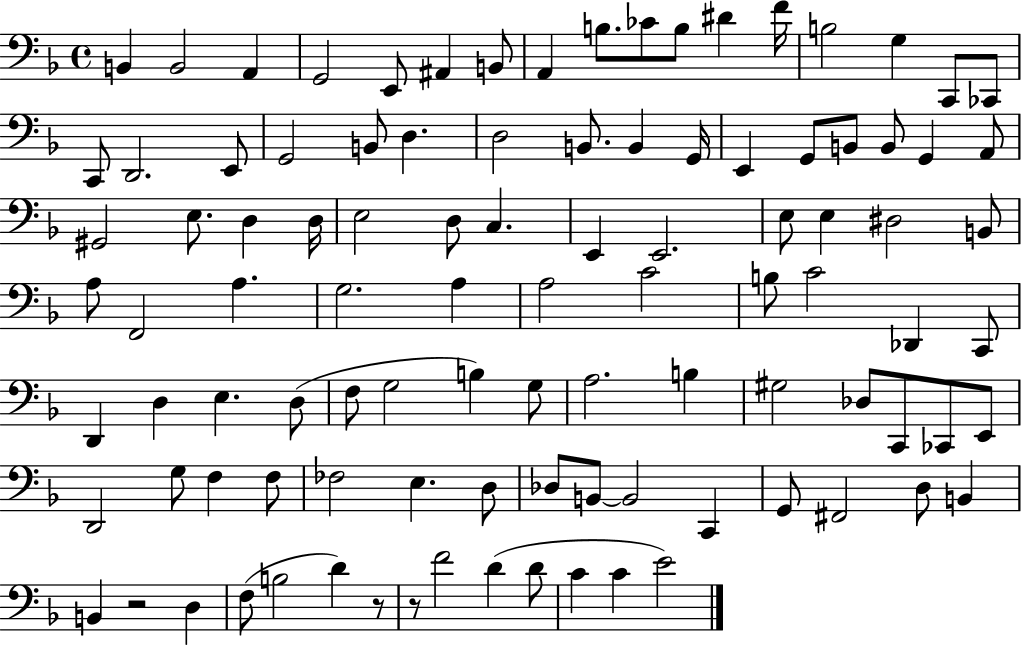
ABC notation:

X:1
T:
M:C
L:1/8
K:F clef=bass
=B,,2 =B,,4 A,,2 | G,,4 E,, ^A,,2 =B,, | A,,2 =B,3/2 _C =B, ^D2 F/2 | =B,4 G,2 C,, _C,, |
C,, D,,6 E,, | G,,4 =B,, D,3 | D,4 =B,,3/2 =B,,2 G,,/2 | E,,2 G,, =B,, =B,, G,,2 A,, |
^G,,4 E,3/2 D,2 D,/2 | E,4 D, C,3 | E,,2 E,,6 | E, E,2 ^D,4 =B,, |
A, F,,4 A,3 | G,6 A,2 | A,4 C4 | =B, C4 _D,,2 C,, |
D,,2 D,2 E,3 (D, | F, G,4 =B,2) G, | A,6 =B,2 | ^G,4 _D, C,, _C,, E,, |
D,,4 G, F,2 F, | _F,4 E,3 D, | _D, =B,,- =B,,4 C,,2 | G,, ^F,,4 D, =B,,2 |
=B,,2 z4 D,2 | (F, =B,4 D2) z | z F4 (D2 D | C2 C2 E4) |]